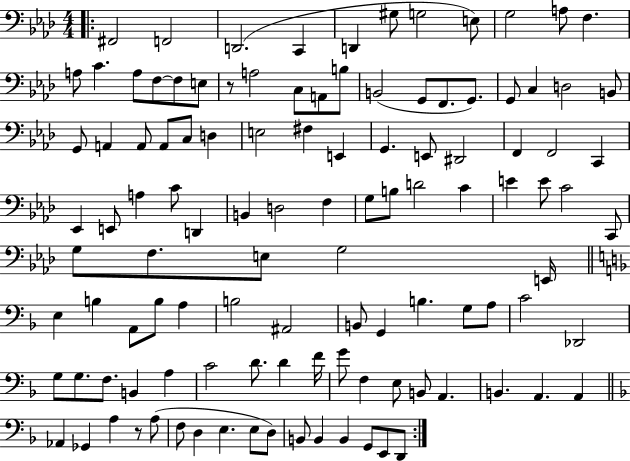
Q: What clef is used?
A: bass